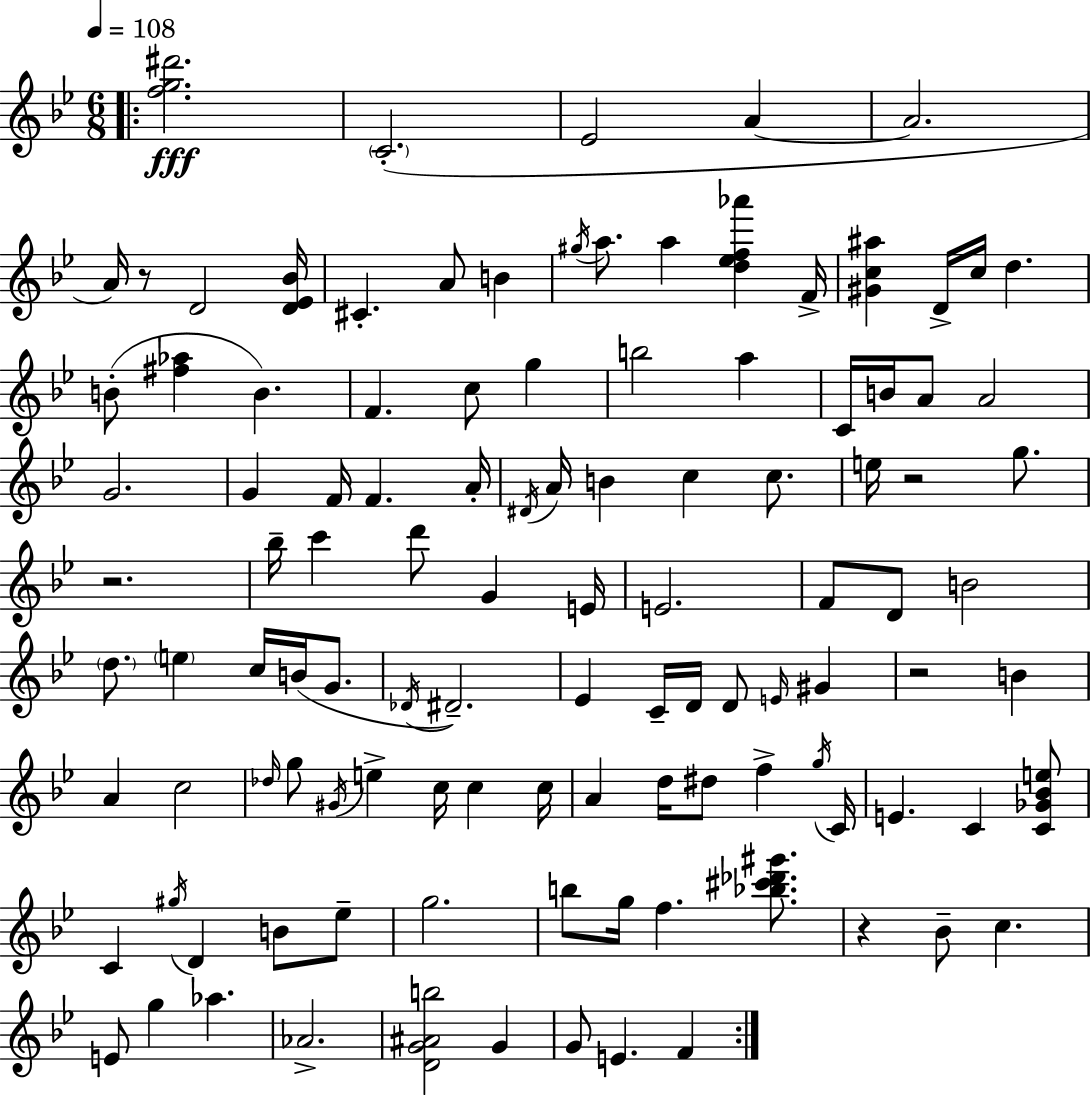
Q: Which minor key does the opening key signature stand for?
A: G minor